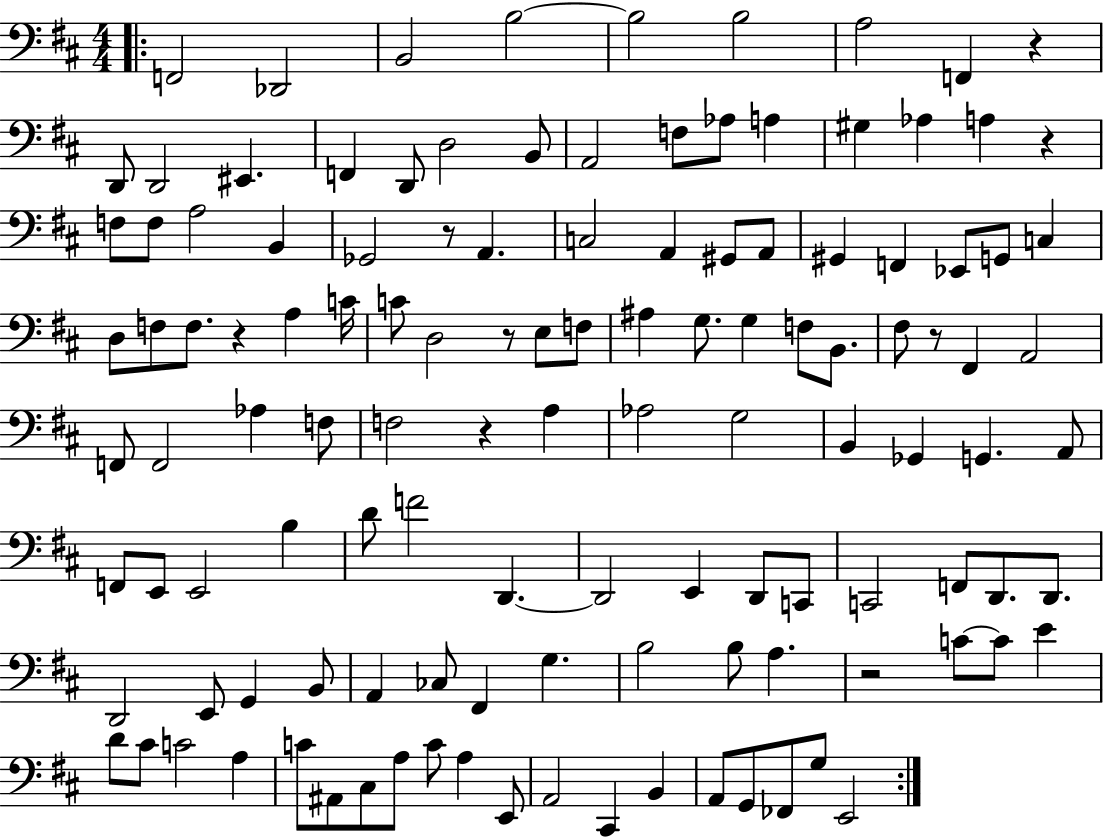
{
  \clef bass
  \numericTimeSignature
  \time 4/4
  \key d \major
  \repeat volta 2 { \bar ".|:" f,2 des,2 | b,2 b2~ | b2 b2 | a2 f,4 r4 | \break d,8 d,2 eis,4. | f,4 d,8 d2 b,8 | a,2 f8 aes8 a4 | gis4 aes4 a4 r4 | \break f8 f8 a2 b,4 | ges,2 r8 a,4. | c2 a,4 gis,8 a,8 | gis,4 f,4 ees,8 g,8 c4 | \break d8 f8 f8. r4 a4 c'16 | c'8 d2 r8 e8 f8 | ais4 g8. g4 f8 b,8. | fis8 r8 fis,4 a,2 | \break f,8 f,2 aes4 f8 | f2 r4 a4 | aes2 g2 | b,4 ges,4 g,4. a,8 | \break f,8 e,8 e,2 b4 | d'8 f'2 d,4.~ | d,2 e,4 d,8 c,8 | c,2 f,8 d,8. d,8. | \break d,2 e,8 g,4 b,8 | a,4 ces8 fis,4 g4. | b2 b8 a4. | r2 c'8~ c'8 e'4 | \break d'8 cis'8 c'2 a4 | c'8 ais,8 cis8 a8 c'8 a4 e,8 | a,2 cis,4 b,4 | a,8 g,8 fes,8 g8 e,2 | \break }
}